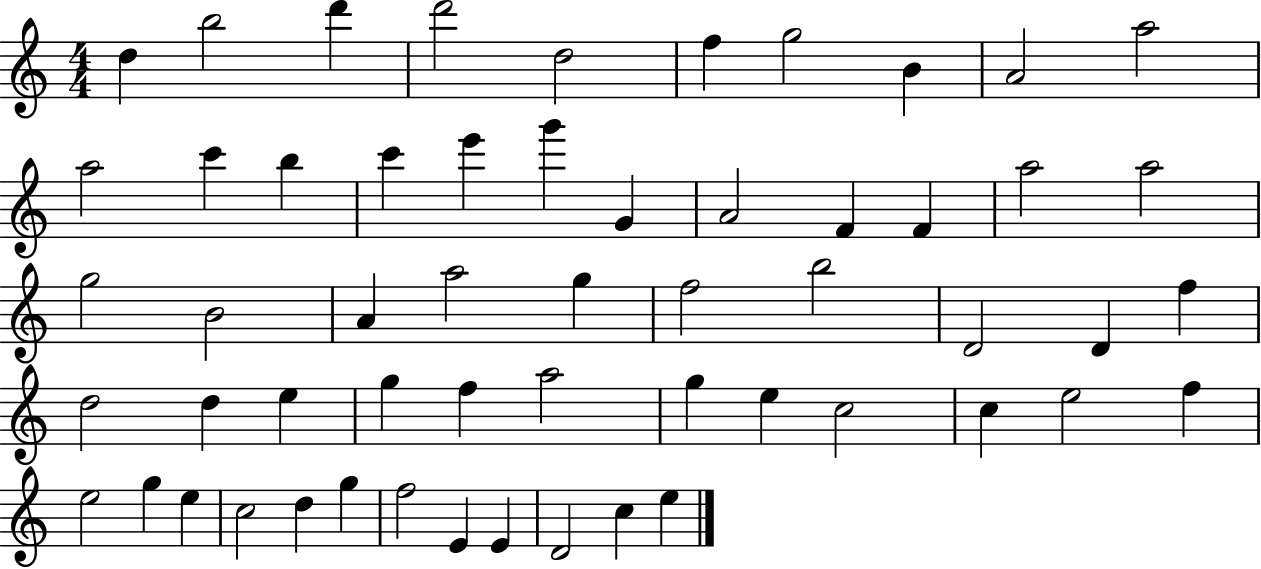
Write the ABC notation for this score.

X:1
T:
M:4/4
L:1/8
K:C
d2 b4 d'2 | d'4 d4 | f2 g4 B2 | A4 a4 |
a4 c'2 b2 | c'2 e'2 g'2 G2 | A4 F2 F2 | a4 a4 |
g4 B4 | A2 a4 g2 | f4 b4 | D4 D2 f2 |
d4 d2 e2 | g2 f2 a4 | g2 e2 c4 | c2 e4 f2 |
e4 g2 e2 | c4 d2 g2 | f4 E2 E2 | D4 c2 e2 |]